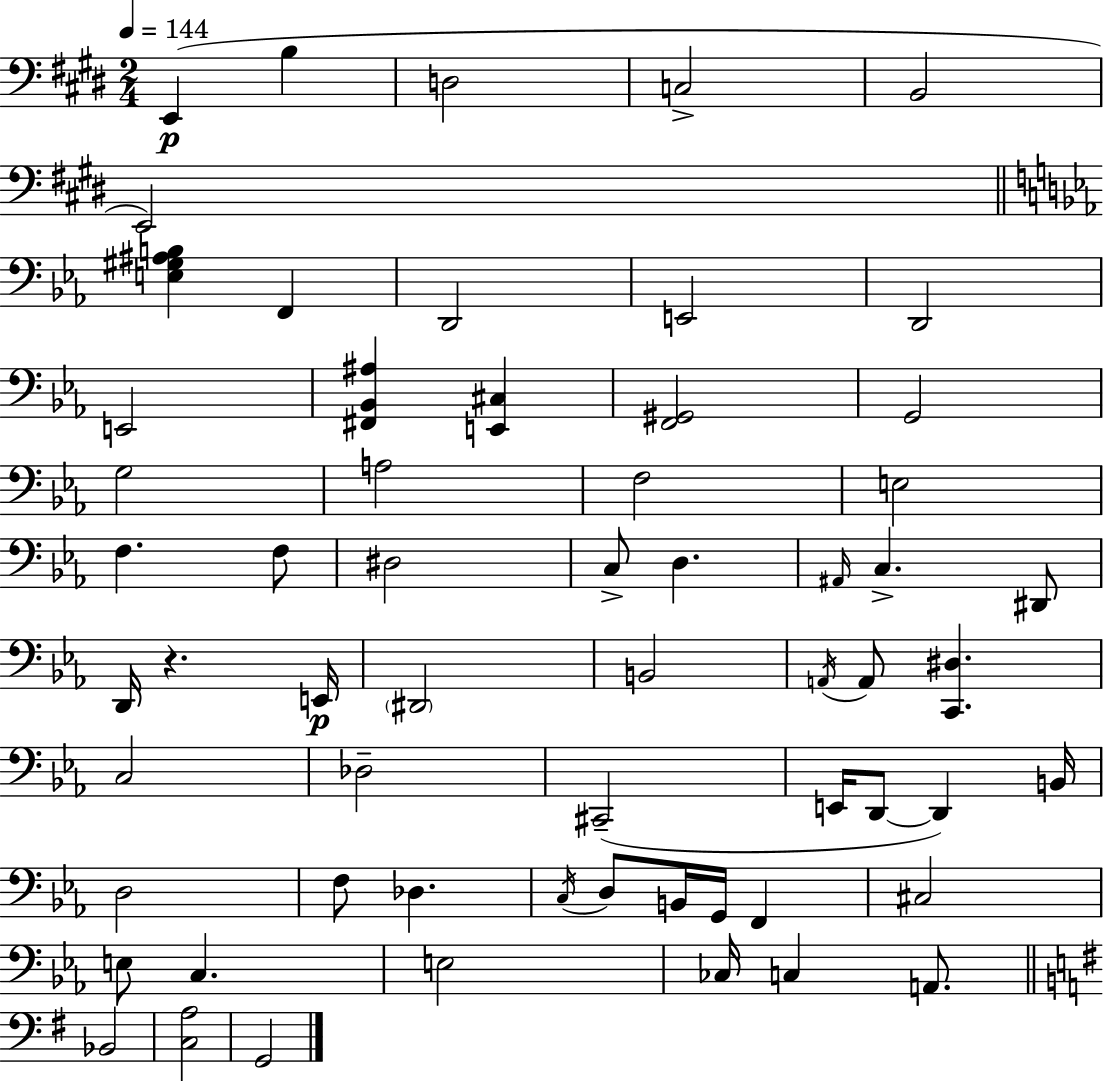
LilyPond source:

{
  \clef bass
  \numericTimeSignature
  \time 2/4
  \key e \major
  \tempo 4 = 144
  e,4(\p b4 | d2 | c2-> | b,2 | \break e,2) | \bar "||" \break \key ees \major <e gis ais b>4 f,4 | d,2 | e,2 | d,2 | \break e,2 | <fis, bes, ais>4 <e, cis>4 | <f, gis,>2 | g,2 | \break g2 | a2 | f2 | e2 | \break f4. f8 | dis2 | c8-> d4. | \grace { ais,16 } c4.-> dis,8 | \break d,16 r4. e,16\p | \parenthesize dis,2 | b,2 | \acciaccatura { a,16 } a,8 <c, dis>4. | \break c2 | des2-- | cis,2--( | e,16 d,8~ d,4) b,16 | \break d2 | f8 des4. | \acciaccatura { c16 } d8 b,16 g,16 f,4 | cis2 | \break e8 c4. | e2 | ces16 c4 a,8. | \bar "||" \break \key g \major bes,2 | <c a>2 | g,2 | \bar "|."
}